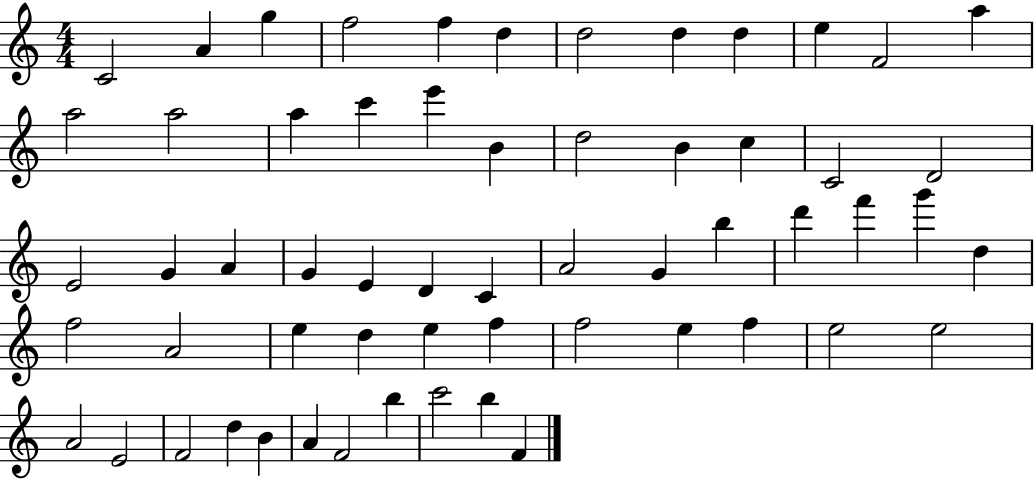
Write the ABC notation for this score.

X:1
T:
M:4/4
L:1/8
K:C
C4 A2 g2 | f4 f2 d2 | d4 d2 d2 | e2 F4 a2 |
a4 a4 | a2 c'2 e'2 B2 | d4 B2 c2 | C4 D4 |
E4 G2 A2 | G2 E2 D2 C2 | A4 G2 b2 | d'2 f'2 g'2 d2 |
f4 A4 | e2 d2 e2 f2 | f4 e2 f2 | e4 e4 |
A4 E4 | F4 d2 B2 | A2 F4 b2 | c'4 b2 F2 |]